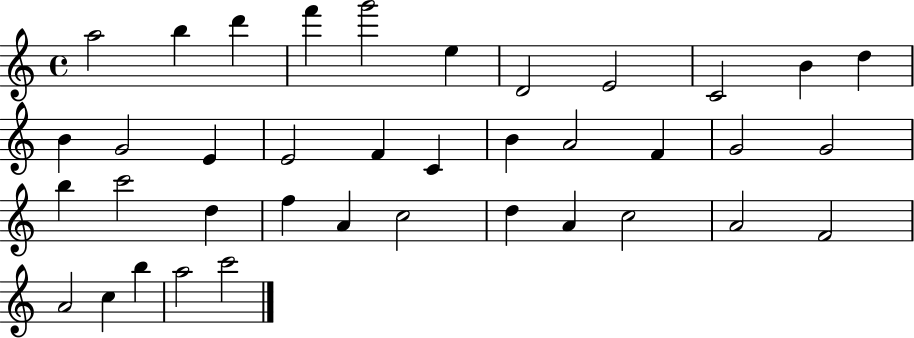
{
  \clef treble
  \time 4/4
  \defaultTimeSignature
  \key c \major
  a''2 b''4 d'''4 | f'''4 g'''2 e''4 | d'2 e'2 | c'2 b'4 d''4 | \break b'4 g'2 e'4 | e'2 f'4 c'4 | b'4 a'2 f'4 | g'2 g'2 | \break b''4 c'''2 d''4 | f''4 a'4 c''2 | d''4 a'4 c''2 | a'2 f'2 | \break a'2 c''4 b''4 | a''2 c'''2 | \bar "|."
}